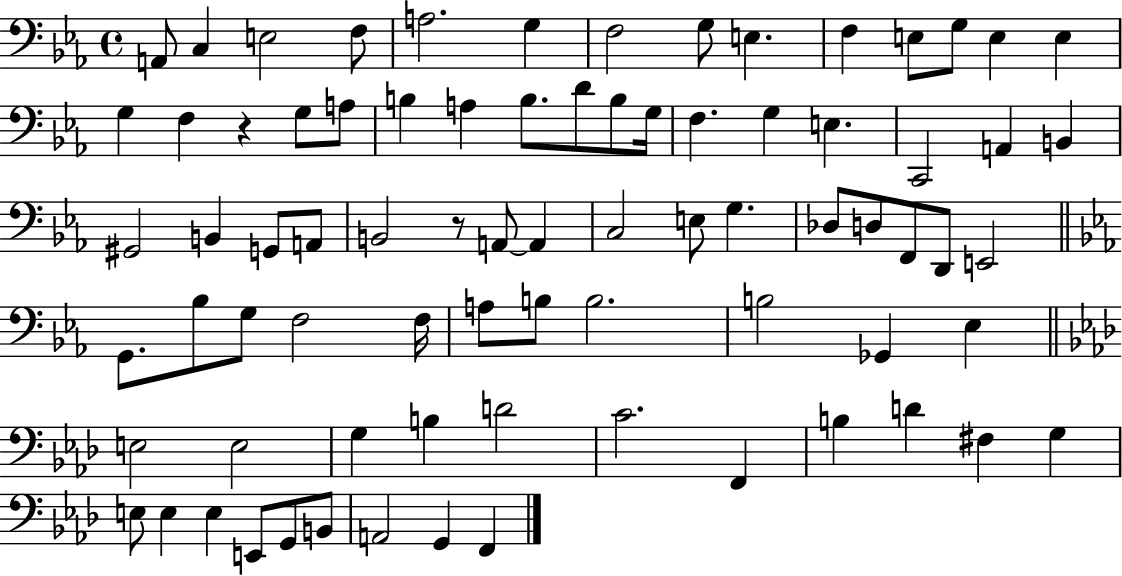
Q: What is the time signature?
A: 4/4